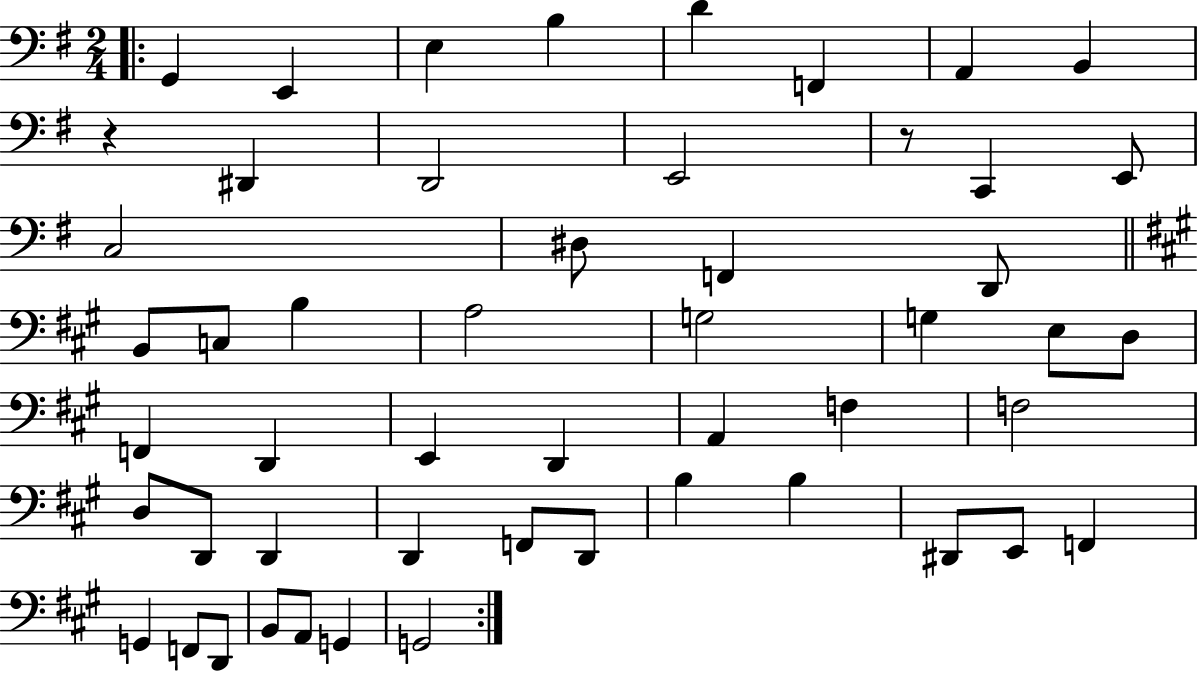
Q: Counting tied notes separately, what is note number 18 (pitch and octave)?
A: B2